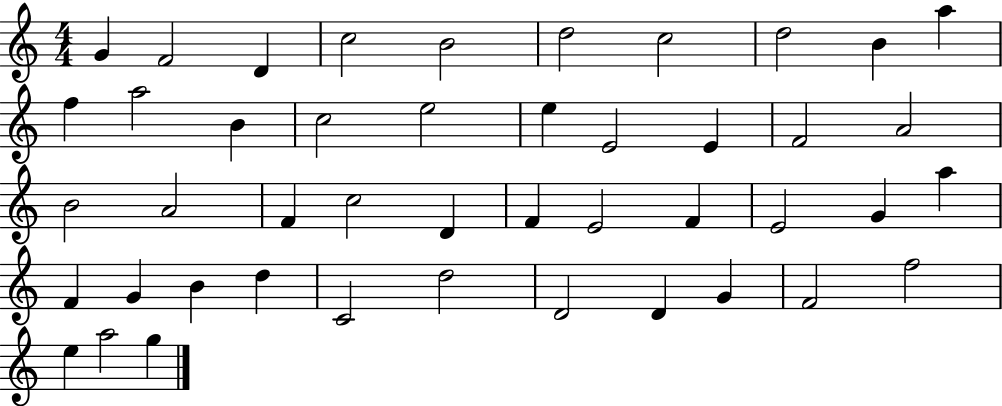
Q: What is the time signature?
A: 4/4